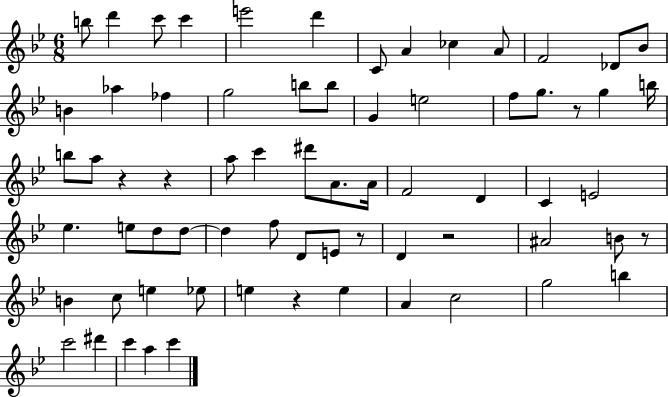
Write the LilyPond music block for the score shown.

{
  \clef treble
  \numericTimeSignature
  \time 6/8
  \key bes \major
  b''8 d'''4 c'''8 c'''4 | e'''2 d'''4 | c'8 a'4 ces''4 a'8 | f'2 des'8 bes'8 | \break b'4 aes''4 fes''4 | g''2 b''8 b''8 | g'4 e''2 | f''8 g''8. r8 g''4 b''16 | \break b''8 a''8 r4 r4 | a''8 c'''4 dis'''8 a'8. a'16 | f'2 d'4 | c'4 e'2 | \break ees''4. e''8 d''8 d''8~ | d''4 f''8 d'8 e'8 r8 | d'4 r2 | ais'2 b'8 r8 | \break b'4 c''8 e''4 ees''8 | e''4 r4 e''4 | a'4 c''2 | g''2 b''4 | \break c'''2 dis'''4 | c'''4 a''4 c'''4 | \bar "|."
}